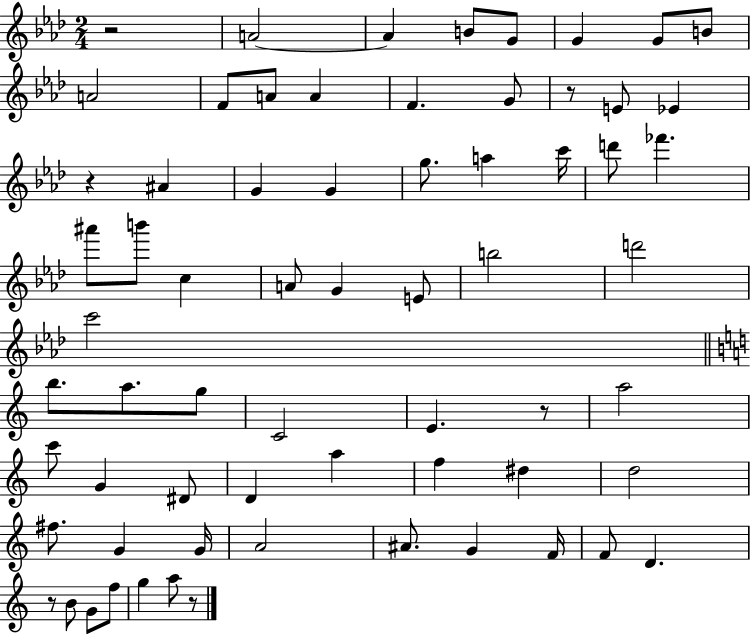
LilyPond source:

{
  \clef treble
  \numericTimeSignature
  \time 2/4
  \key aes \major
  r2 | a'2~ | a'4 b'8 g'8 | g'4 g'8 b'8 | \break a'2 | f'8 a'8 a'4 | f'4. g'8 | r8 e'8 ees'4 | \break r4 ais'4 | g'4 g'4 | g''8. a''4 c'''16 | d'''8 fes'''4. | \break ais'''8 b'''8 c''4 | a'8 g'4 e'8 | b''2 | d'''2 | \break c'''2 | \bar "||" \break \key c \major b''8. a''8. g''8 | c'2 | e'4. r8 | a''2 | \break c'''8 g'4 dis'8 | d'4 a''4 | f''4 dis''4 | d''2 | \break fis''8. g'4 g'16 | a'2 | ais'8. g'4 f'16 | f'8 d'4. | \break r8 b'8 g'8 f''8 | g''4 a''8 r8 | \bar "|."
}